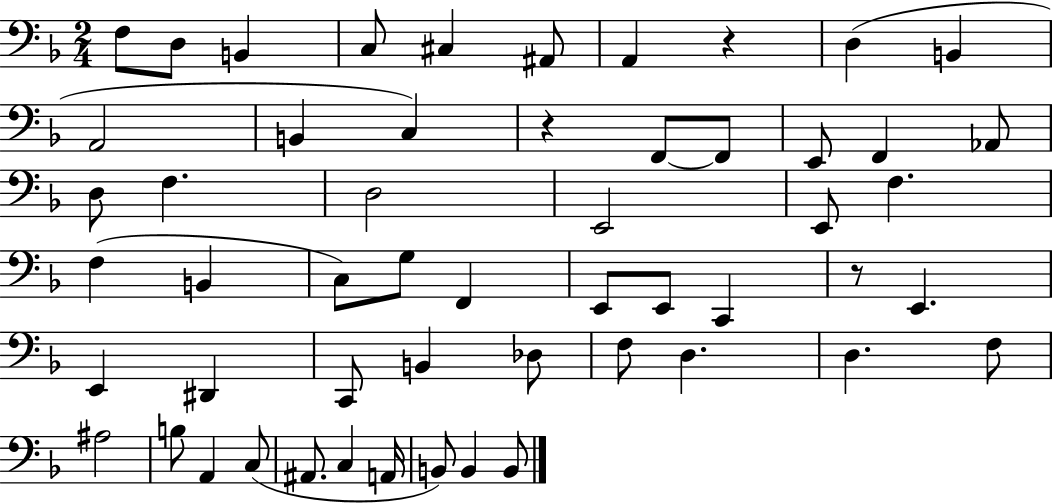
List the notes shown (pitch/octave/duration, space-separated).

F3/e D3/e B2/q C3/e C#3/q A#2/e A2/q R/q D3/q B2/q A2/h B2/q C3/q R/q F2/e F2/e E2/e F2/q Ab2/e D3/e F3/q. D3/h E2/h E2/e F3/q. F3/q B2/q C3/e G3/e F2/q E2/e E2/e C2/q R/e E2/q. E2/q D#2/q C2/e B2/q Db3/e F3/e D3/q. D3/q. F3/e A#3/h B3/e A2/q C3/e A#2/e. C3/q A2/s B2/e B2/q B2/e